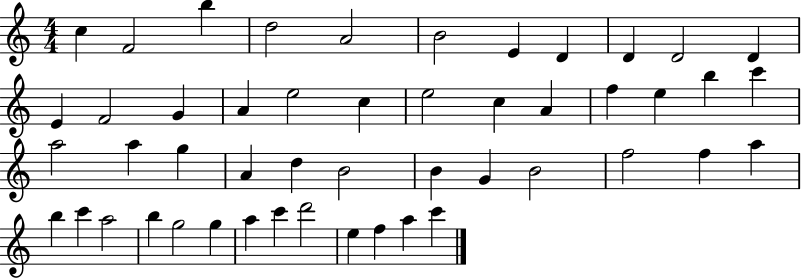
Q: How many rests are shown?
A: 0